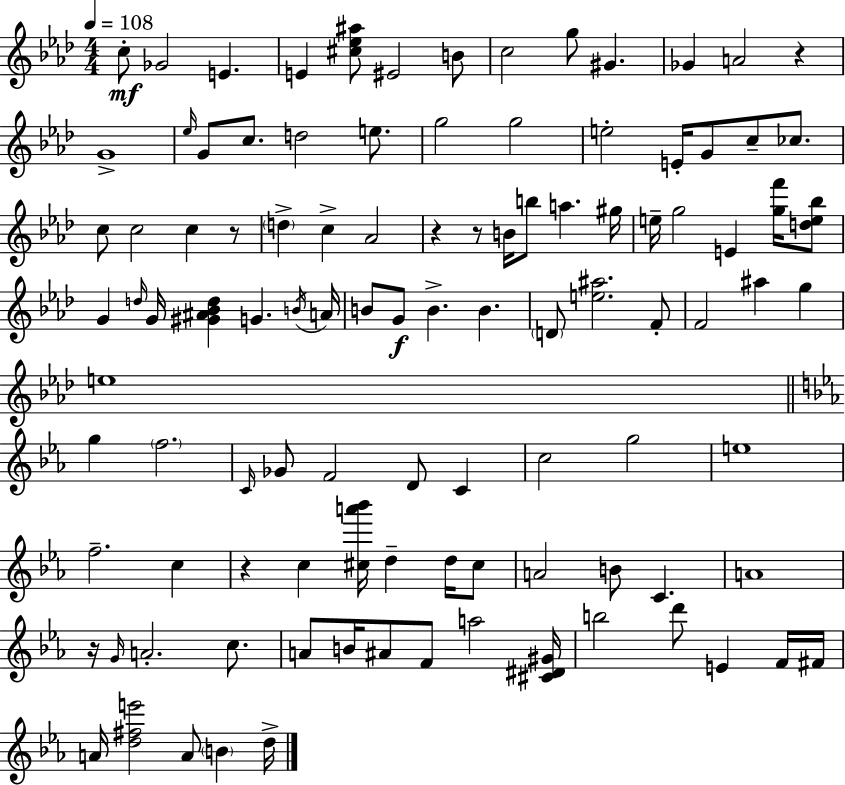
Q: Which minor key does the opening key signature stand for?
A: F minor